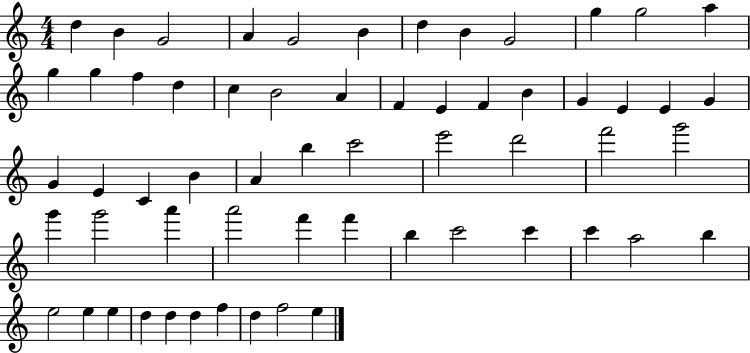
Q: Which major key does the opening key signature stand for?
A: C major